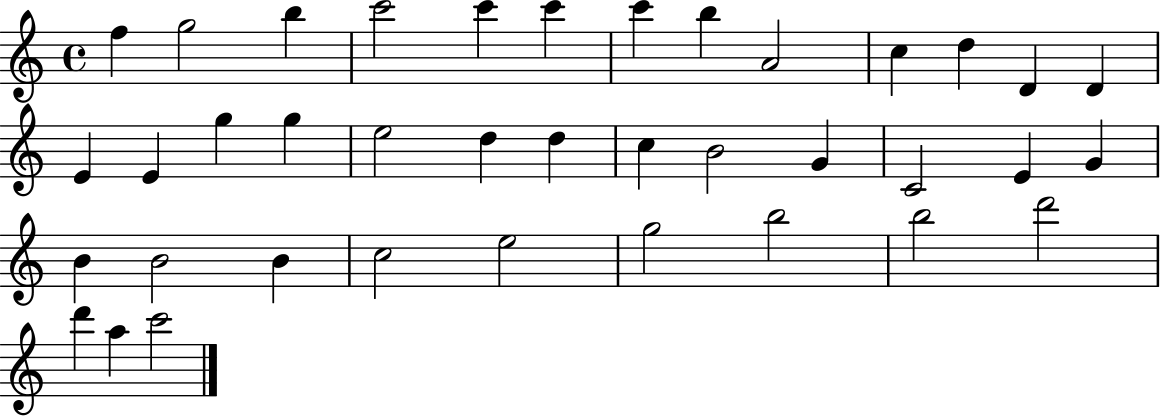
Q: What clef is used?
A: treble